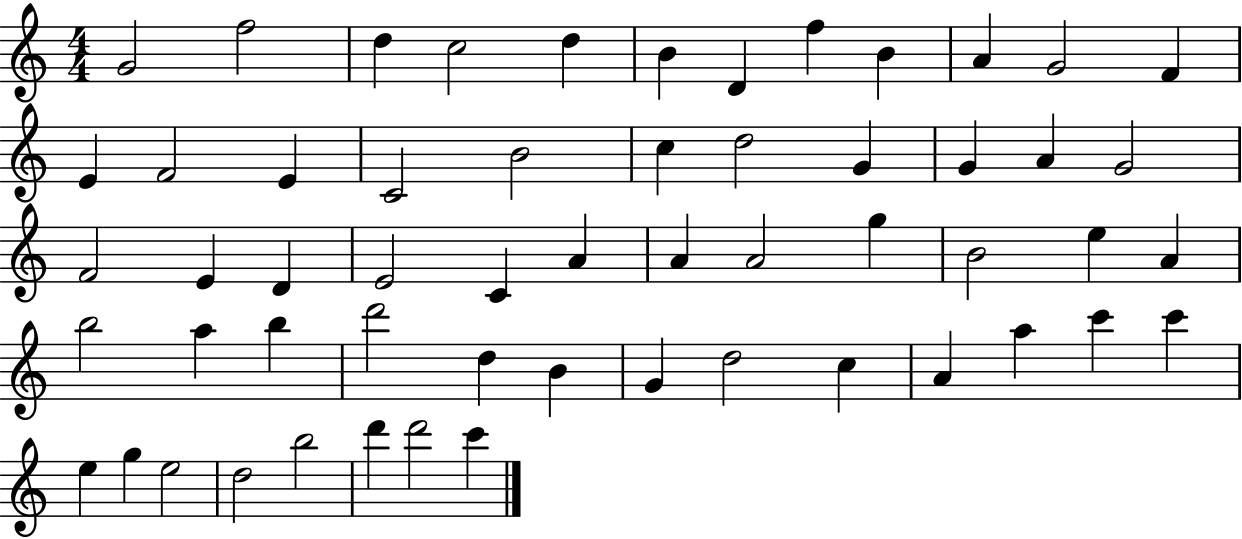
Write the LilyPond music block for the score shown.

{
  \clef treble
  \numericTimeSignature
  \time 4/4
  \key c \major
  g'2 f''2 | d''4 c''2 d''4 | b'4 d'4 f''4 b'4 | a'4 g'2 f'4 | \break e'4 f'2 e'4 | c'2 b'2 | c''4 d''2 g'4 | g'4 a'4 g'2 | \break f'2 e'4 d'4 | e'2 c'4 a'4 | a'4 a'2 g''4 | b'2 e''4 a'4 | \break b''2 a''4 b''4 | d'''2 d''4 b'4 | g'4 d''2 c''4 | a'4 a''4 c'''4 c'''4 | \break e''4 g''4 e''2 | d''2 b''2 | d'''4 d'''2 c'''4 | \bar "|."
}